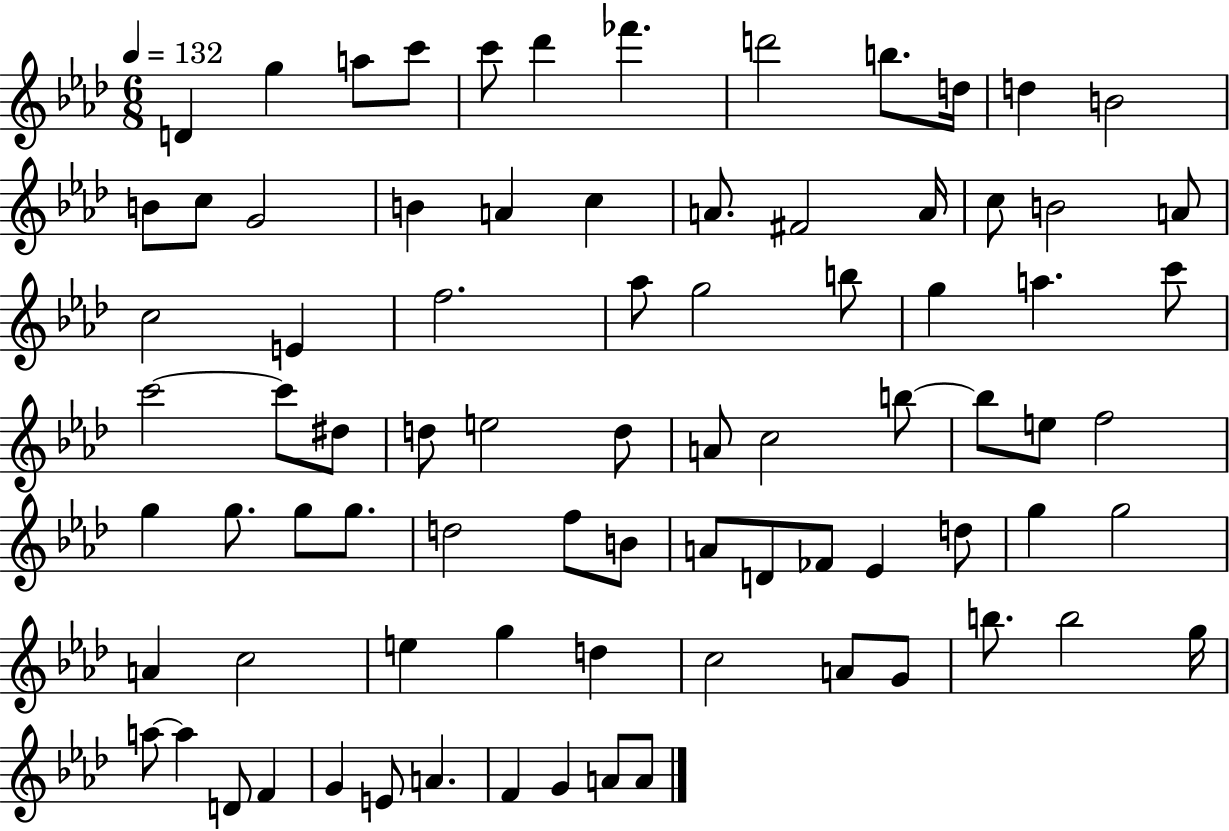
X:1
T:
M:6/8
L:1/8
Q:1/4=132
K:Ab
=D2 g2 =a c' | c' d'2 _f'3 | =d'4 =b3/2 =d/2 | =d2 =B4 |
=B c G4 | =B2 =A2 c2 | =A3/2 ^F4 =A/2 | c =B4 =A |
c4 =E2 | f6 | a g4 =b | g2 =a3 c' |
c'4- c' ^d | =d =e4 =d | =A c4 =b- | =b =e f4 |
g2 g3/2 g g3/2 | =d4 f =B | =A =D _F E2 =d | g2 g4 |
=A2 c4 | =e2 g2 =d2 | c4 =A G | =b3/2 =b4 g/2 |
=a- =a2 =D F2 | G2 =E =A3 | F2 G2 =A =A |]